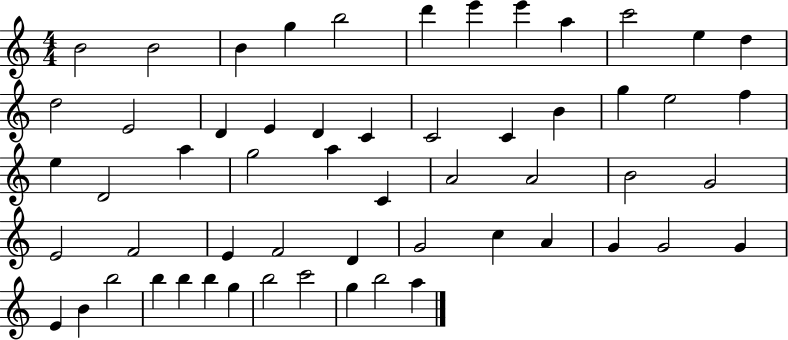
X:1
T:
M:4/4
L:1/8
K:C
B4 B4 | B2 g2 b4 | d'2 e'2 e'2 a2 | c'4 e2 d2 |
d4 E4 | D2 E2 D2 C2 | C4 C2 B2 | g2 e4 f2 |
e2 D4 a2 | g4 a2 C2 | A4 A4 | B4 G4 |
E4 F4 | E2 F4 D2 | G4 c2 A2 | G2 G4 G2 |
E2 B2 b4 | b2 b2 b2 g2 | b4 c'4 | g2 b4 a2 |]